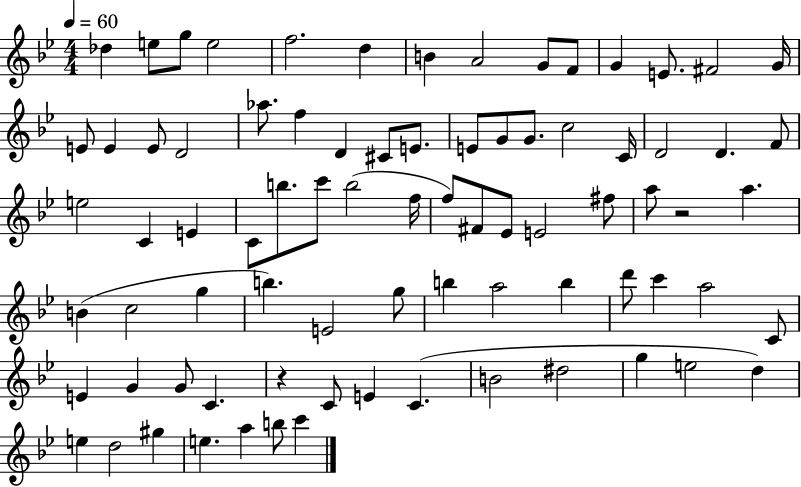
Db5/q E5/e G5/e E5/h F5/h. D5/q B4/q A4/h G4/e F4/e G4/q E4/e. F#4/h G4/s E4/e E4/q E4/e D4/h Ab5/e. F5/q D4/q C#4/e E4/e. E4/e G4/e G4/e. C5/h C4/s D4/h D4/q. F4/e E5/h C4/q E4/q C4/e B5/e. C6/e B5/h F5/s F5/e F#4/e Eb4/e E4/h F#5/e A5/e R/h A5/q. B4/q C5/h G5/q B5/q. E4/h G5/e B5/q A5/h B5/q D6/e C6/q A5/h C4/e E4/q G4/q G4/e C4/q. R/q C4/e E4/q C4/q. B4/h D#5/h G5/q E5/h D5/q E5/q D5/h G#5/q E5/q. A5/q B5/e C6/q